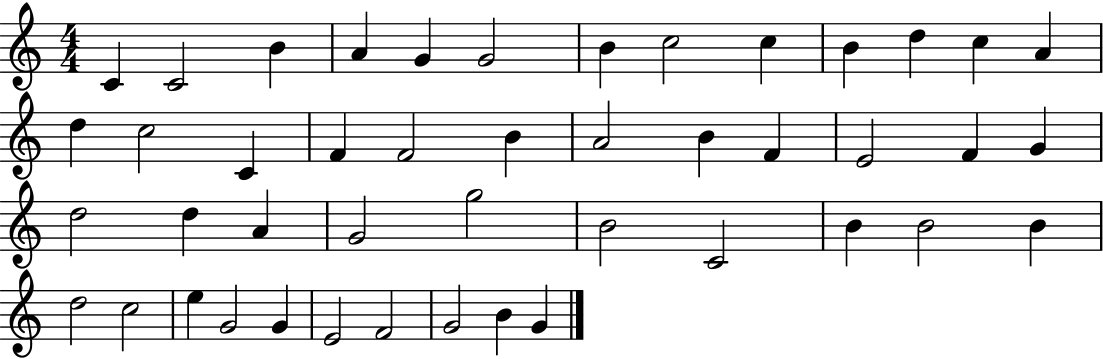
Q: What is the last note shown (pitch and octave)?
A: G4